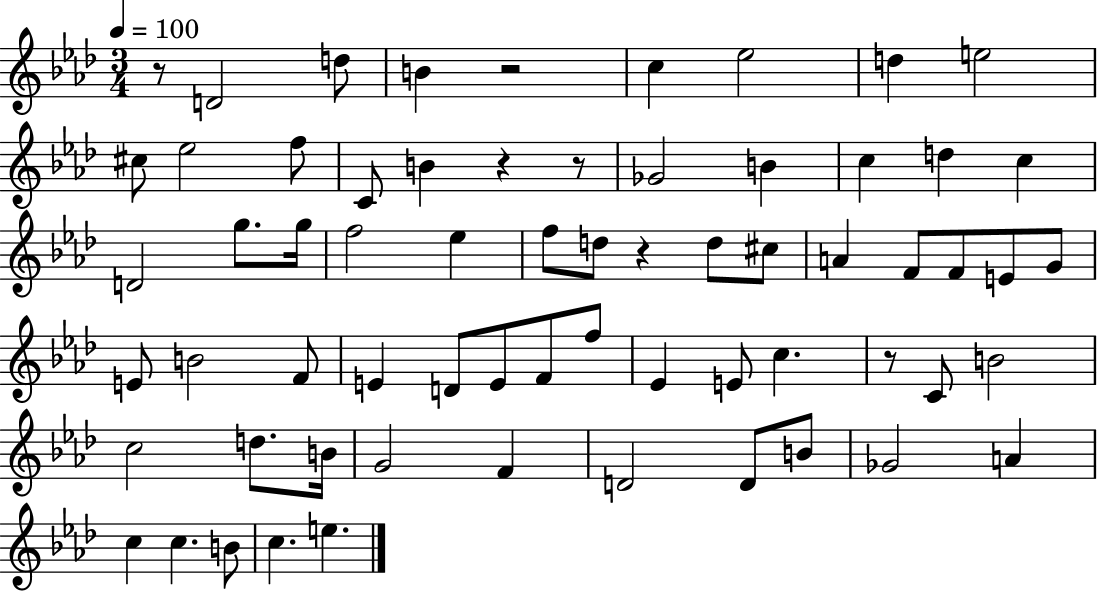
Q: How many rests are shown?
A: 6